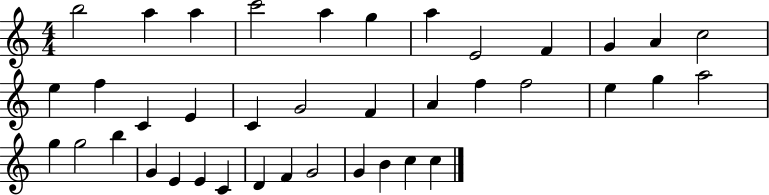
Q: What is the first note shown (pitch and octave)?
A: B5